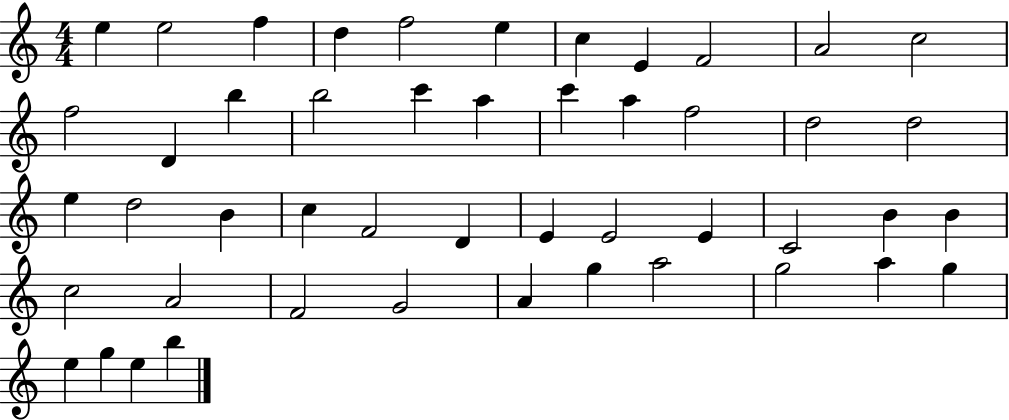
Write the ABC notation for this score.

X:1
T:
M:4/4
L:1/8
K:C
e2 e4 f2 | d2 f4 e2 | c2 E2 F4 | A4 c4 |
f4 D2 b2 | b4 c'2 a2 | c'2 a2 f4 | d4 d4 |
e2 d4 B2 | c2 F4 D2 | E2 E4 E2 | C4 B2 B2 |
c4 A4 | F4 G4 | A2 g2 a4 | g4 a2 g2 |
e2 g2 e2 b2 |]